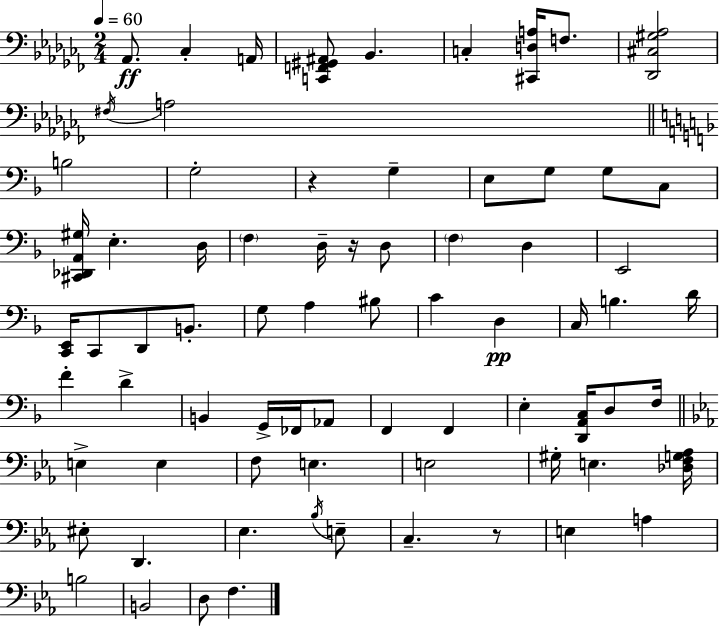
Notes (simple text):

Ab2/e. Cb3/q A2/s [C2,F2,G#2,A#2]/e Bb2/q. C3/q [C#2,D3,A3]/s F3/e. [Db2,C#3,G#3,Ab3]/h {F#3/s} A3/h B3/h G3/h R/q G3/q E3/e G3/e G3/e C3/e [C#2,Db2,A2,G#3]/s E3/q. D3/s F3/q D3/s R/s D3/e F3/q D3/q E2/h [C2,E2]/s C2/e D2/e B2/e. G3/e A3/q B#3/e C4/q D3/q C3/s B3/q. D4/s F4/q D4/q B2/q G2/s Fb2/s Ab2/e F2/q F2/q E3/q [D2,A2,C3]/s D3/e F3/s E3/q E3/q F3/e E3/q. E3/h G#3/s E3/q. [Db3,F3,G3,Ab3]/s E#3/e D2/q. Eb3/q. {Bb3/s} E3/e C3/q. R/e E3/q A3/q B3/h B2/h D3/e F3/q.